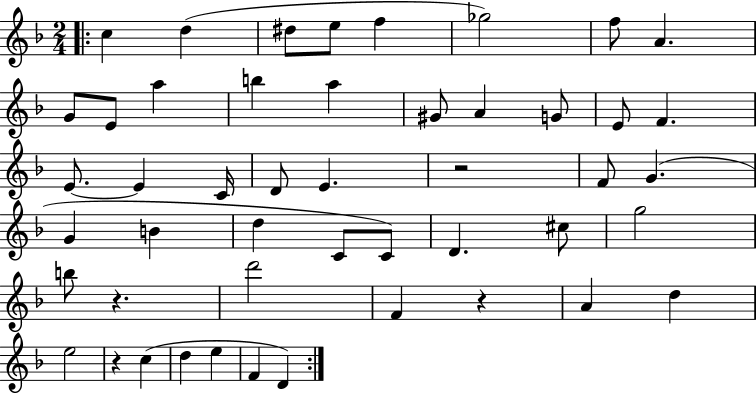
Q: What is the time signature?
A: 2/4